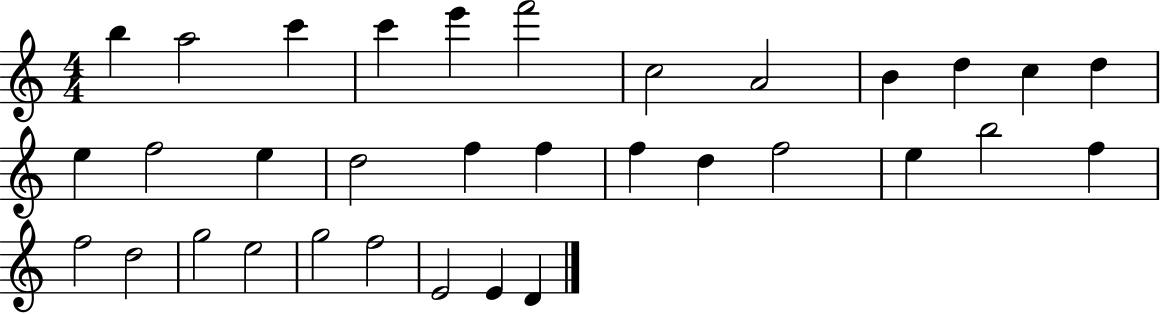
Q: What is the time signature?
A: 4/4